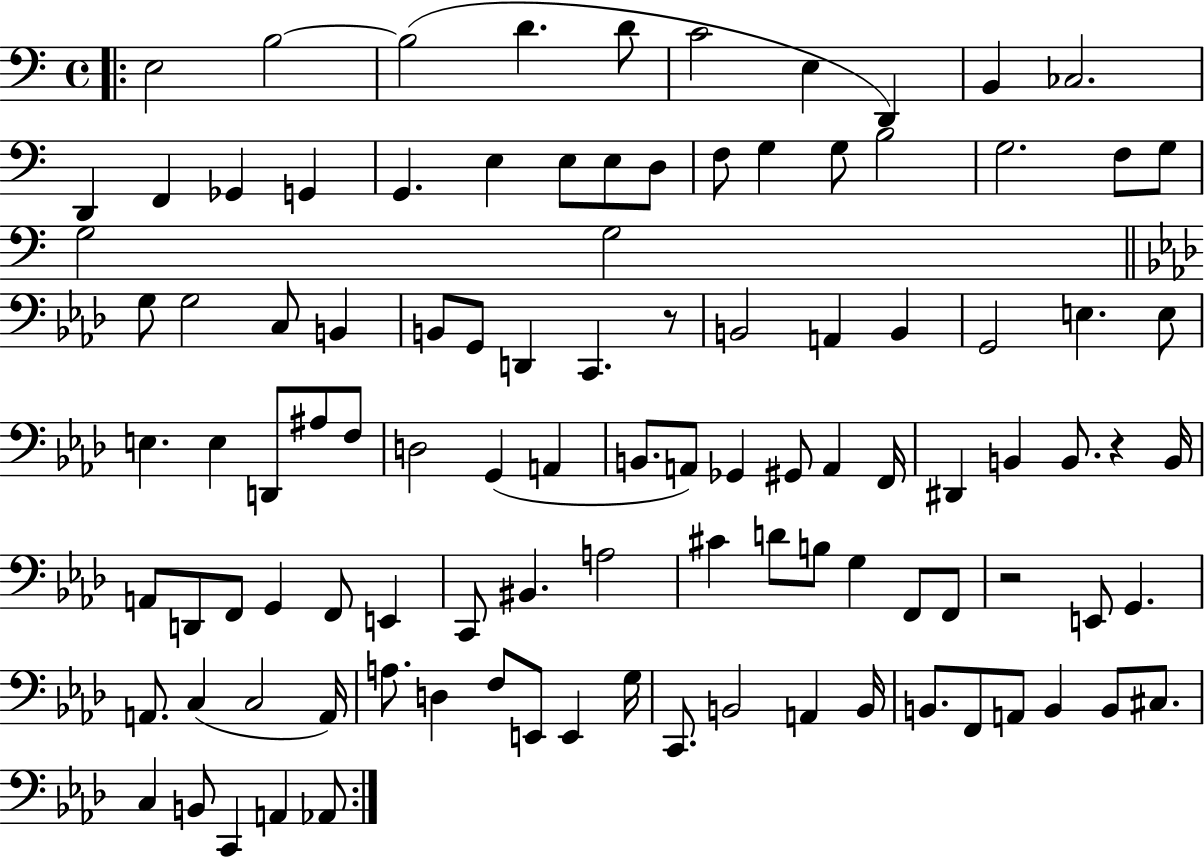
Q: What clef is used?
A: bass